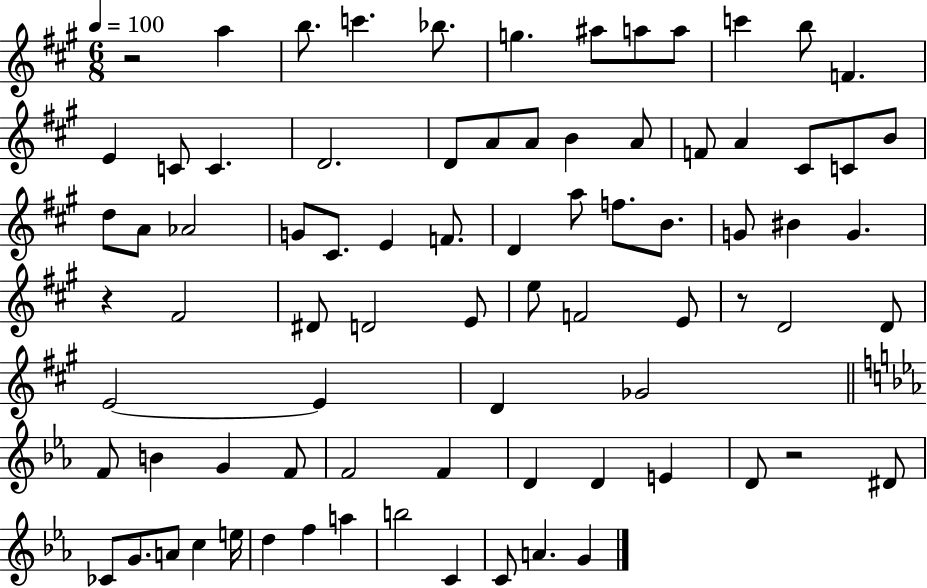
{
  \clef treble
  \numericTimeSignature
  \time 6/8
  \key a \major
  \tempo 4 = 100
  r2 a''4 | b''8. c'''4. bes''8. | g''4. ais''8 a''8 a''8 | c'''4 b''8 f'4. | \break e'4 c'8 c'4. | d'2. | d'8 a'8 a'8 b'4 a'8 | f'8 a'4 cis'8 c'8 b'8 | \break d''8 a'8 aes'2 | g'8 cis'8. e'4 f'8. | d'4 a''8 f''8. b'8. | g'8 bis'4 g'4. | \break r4 fis'2 | dis'8 d'2 e'8 | e''8 f'2 e'8 | r8 d'2 d'8 | \break e'2~ e'4 | d'4 ges'2 | \bar "||" \break \key ees \major f'8 b'4 g'4 f'8 | f'2 f'4 | d'4 d'4 e'4 | d'8 r2 dis'8 | \break ces'8 g'8. a'8 c''4 e''16 | d''4 f''4 a''4 | b''2 c'4 | c'8 a'4. g'4 | \break \bar "|."
}